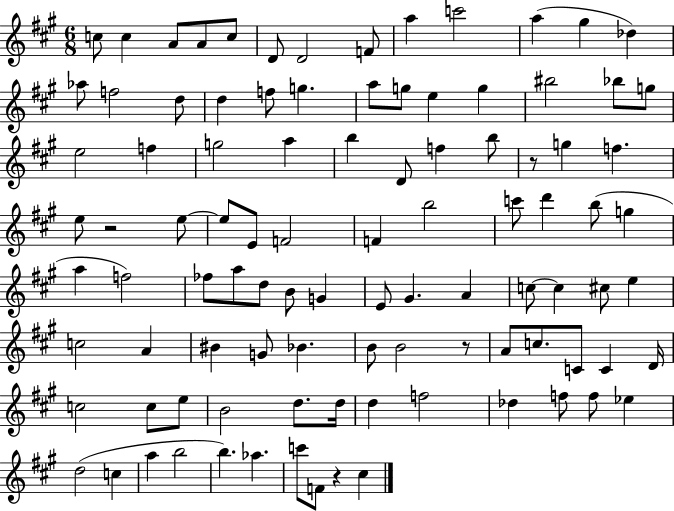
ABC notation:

X:1
T:
M:6/8
L:1/8
K:A
=c =c2 A A =c | D D4 =F | a2 =c'4 | (a2 g2 _d2) |
_a =f4 d | d2 =f =g3 | a =g e2 =g2 | ^b4 _b =g |
e4 =f2 | =g4 a2 | b2 D =f2 b | z =g2 =f3 |
e z4 e- | e E =F4 | =F2 b4 | =c' d'2 (b =g2 |
a2 =f4) | _f a d B =G2 | E G3 A2 | =c- =c2 ^c e2 |
=c4 A2 | ^B2 =G _B3 | B B4 z | A =c3/2 =C =C2 D/2 |
=c4 =c e | B4 d3/2 d/2 | d2 =f4 | _d2 =f =f _e2 |
(d4 =c2 | a2 b4 | b3) _a3 | =c' =F z2 ^c2 |]